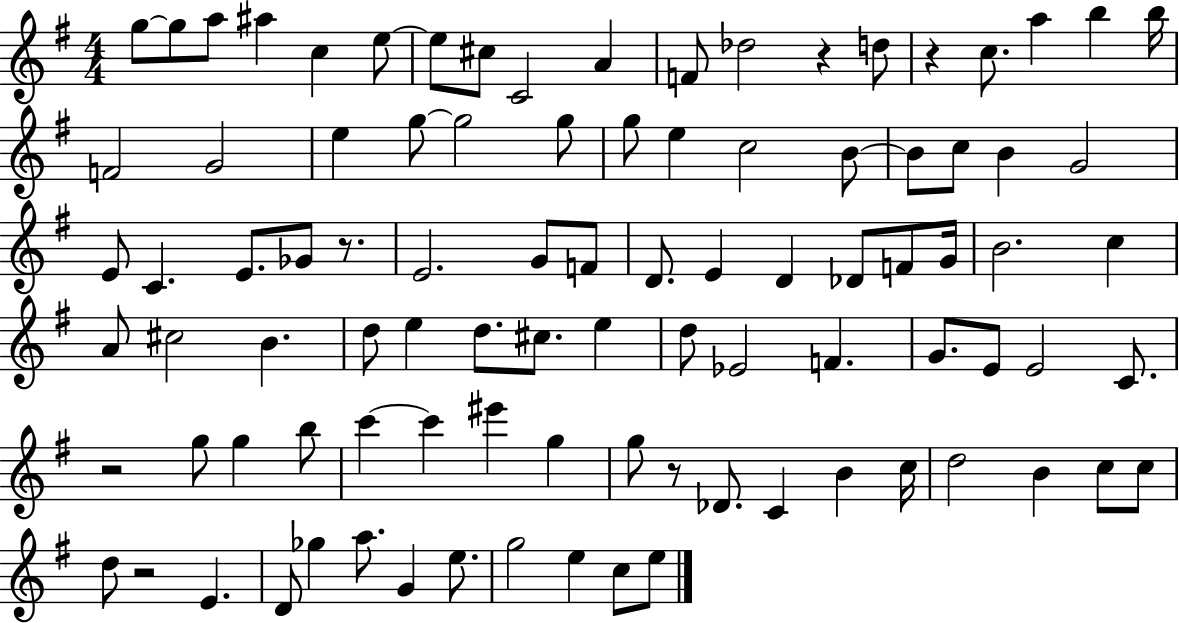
{
  \clef treble
  \numericTimeSignature
  \time 4/4
  \key g \major
  g''8~ g''8 a''8 ais''4 c''4 e''8~ | e''8 cis''8 c'2 a'4 | f'8 des''2 r4 d''8 | r4 c''8. a''4 b''4 b''16 | \break f'2 g'2 | e''4 g''8~ g''2 g''8 | g''8 e''4 c''2 b'8~ | b'8 c''8 b'4 g'2 | \break e'8 c'4. e'8. ges'8 r8. | e'2. g'8 f'8 | d'8. e'4 d'4 des'8 f'8 g'16 | b'2. c''4 | \break a'8 cis''2 b'4. | d''8 e''4 d''8. cis''8. e''4 | d''8 ees'2 f'4. | g'8. e'8 e'2 c'8. | \break r2 g''8 g''4 b''8 | c'''4~ c'''4 eis'''4 g''4 | g''8 r8 des'8. c'4 b'4 c''16 | d''2 b'4 c''8 c''8 | \break d''8 r2 e'4. | d'8 ges''4 a''8. g'4 e''8. | g''2 e''4 c''8 e''8 | \bar "|."
}